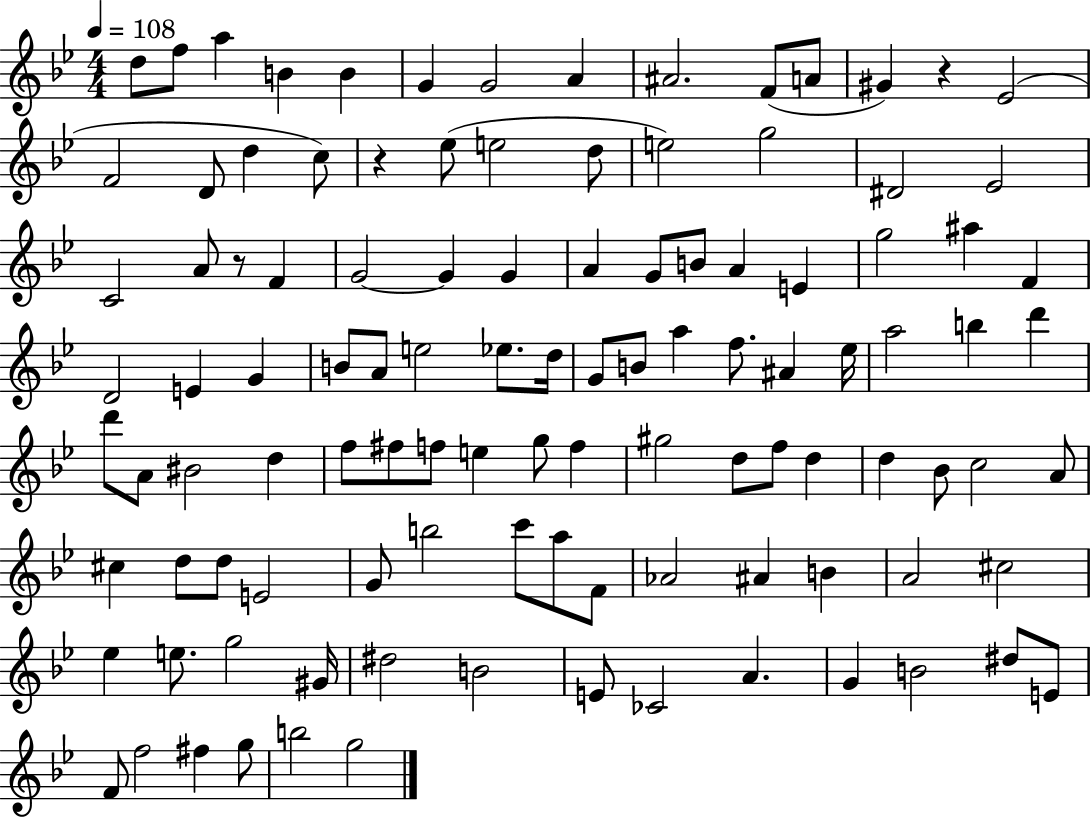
{
  \clef treble
  \numericTimeSignature
  \time 4/4
  \key bes \major
  \tempo 4 = 108
  d''8 f''8 a''4 b'4 b'4 | g'4 g'2 a'4 | ais'2. f'8( a'8 | gis'4) r4 ees'2( | \break f'2 d'8 d''4 c''8) | r4 ees''8( e''2 d''8 | e''2) g''2 | dis'2 ees'2 | \break c'2 a'8 r8 f'4 | g'2~ g'4 g'4 | a'4 g'8 b'8 a'4 e'4 | g''2 ais''4 f'4 | \break d'2 e'4 g'4 | b'8 a'8 e''2 ees''8. d''16 | g'8 b'8 a''4 f''8. ais'4 ees''16 | a''2 b''4 d'''4 | \break d'''8 a'8 bis'2 d''4 | f''8 fis''8 f''8 e''4 g''8 f''4 | gis''2 d''8 f''8 d''4 | d''4 bes'8 c''2 a'8 | \break cis''4 d''8 d''8 e'2 | g'8 b''2 c'''8 a''8 f'8 | aes'2 ais'4 b'4 | a'2 cis''2 | \break ees''4 e''8. g''2 gis'16 | dis''2 b'2 | e'8 ces'2 a'4. | g'4 b'2 dis''8 e'8 | \break f'8 f''2 fis''4 g''8 | b''2 g''2 | \bar "|."
}